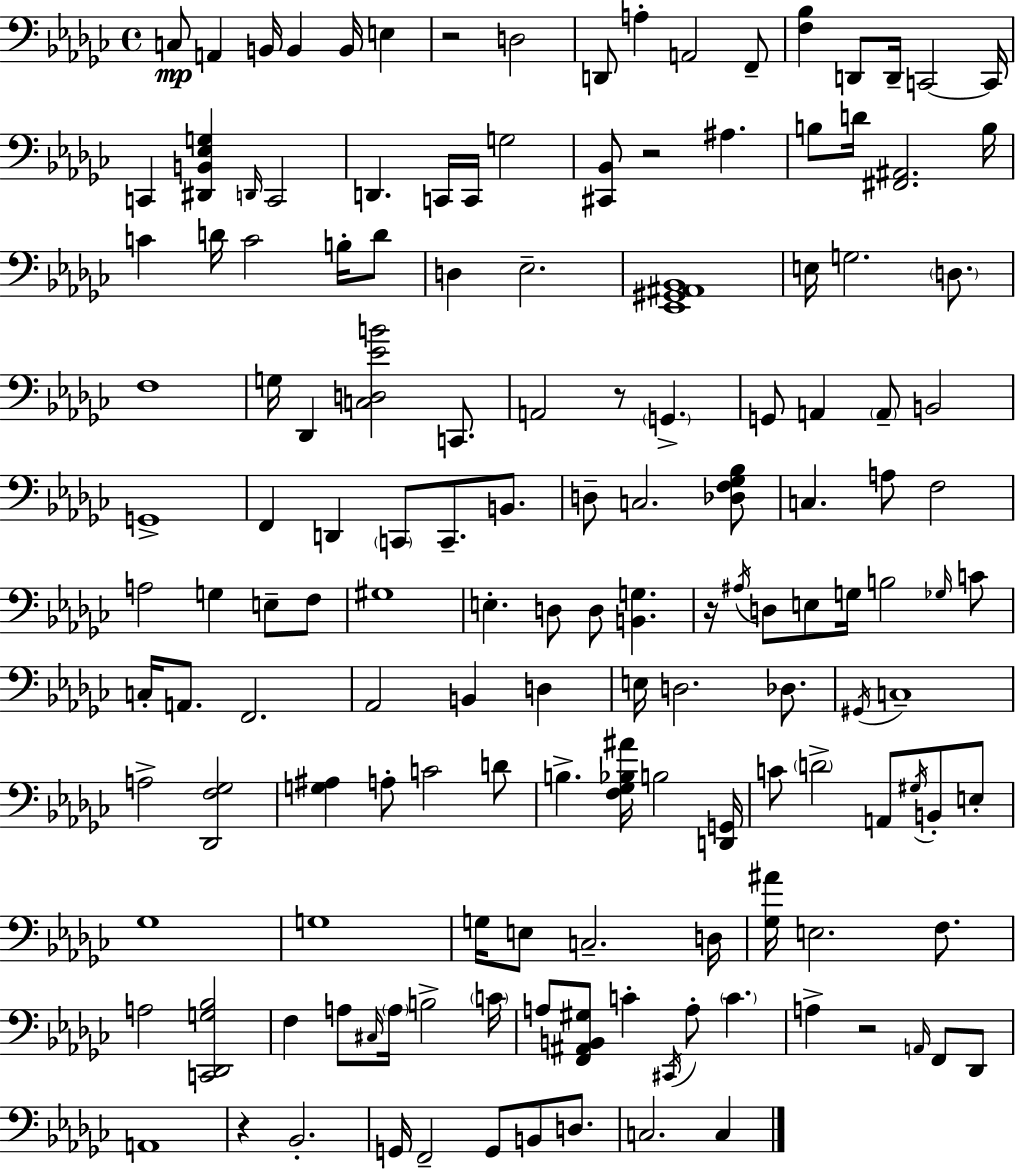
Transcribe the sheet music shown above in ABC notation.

X:1
T:
M:C
L:1/8
K:Ebm clef=bass
!mp!=C, =A,,2 =B,,/2 =B,,2 =B,,/2 =E,2 | z4 =D,4 | =D,, .=A,2 =A,,4 !tenuto!F,, | [F,B,]2 =D,, !tenuto!=D,,/2 =C,,4- =C,,/2 |
=C,,2 [^D,,=B,,E,=G,]2 {=D,,/2} =C,,4 | =D,,3 =C,,/2 =C,,/2 =G,4 | [^C,,B,,] z4 ^A,3 | =B, =D/2 [^F,,^A,,]6 =B,/2 |
=C2 =D/2 =C4 .=B,/2 =D | =D,2 !tenuto!E,6 | [E,,^G,,^A,,B,,]8 | =E,/2 =G,6 =D,3/2 |
F,8 | =G,/2 D,,2 [=C,=D,E=B]4 =C,,3/2 | =A,,4 z !accent!=G,,3 | =G,, =A,,2 !tenuto!=A,, =B,,4 |
!accent!=G,,8 | F,,2 =D,,2 =C,, !tenuto!=C,,3/2 =B,,3/2 | !tenuto!=D, =C,6 [_D,F,G,B,] | =C,3 =A, F,4 |
=A,4 =G,2 !tenuto!=E, F, | ^G,8 | .=E,3 =D, =D, [=B,,=G,]3 | z/2 {/^A,/2} =D, =E, =G,/2 =B,4 {_G,/2} =C |
.=C,/2 =A,,3/2 F,,6 | A,,4 =B,,2 =D,2 | =E,/2 =D,6 _D,3/2 | {/^G,,/2} !tenuto!=C,8 |
!accent!=A,4 [D,,F,G,]4 | [=G,^A,]2 .=A, =C4 =D | !accent!=B,3 [F,G,_B,^A]/2 =B,4 [=D,,=G,,]/2 | =C !accent!=D4 =A,, {/^G,/2} .=B,, .=E, |
G,8 | =G,8 | =G,/2 =E, !tenuto!=C,6 =D,/2 | [G,^A]/2 =E,6 F,3/2 |
=A,4 [=C,,D,,=G,B,]4 | F,2 =A, {^C,/2} =A,/2 !accent!=B,4 =C/2 | =A, [F,,^A,,=B,,^G,] .=C2 {/^C,,/2} .=A, =C3 | !accent!=A,2 z4 {=A,,/2} F,, D,, |
=A,,8 | z2 .B,,6 | =G,,/2 !tenuto!F,,4 =G,, =B,, =D,3/2 | =C,6 =C,2 |]